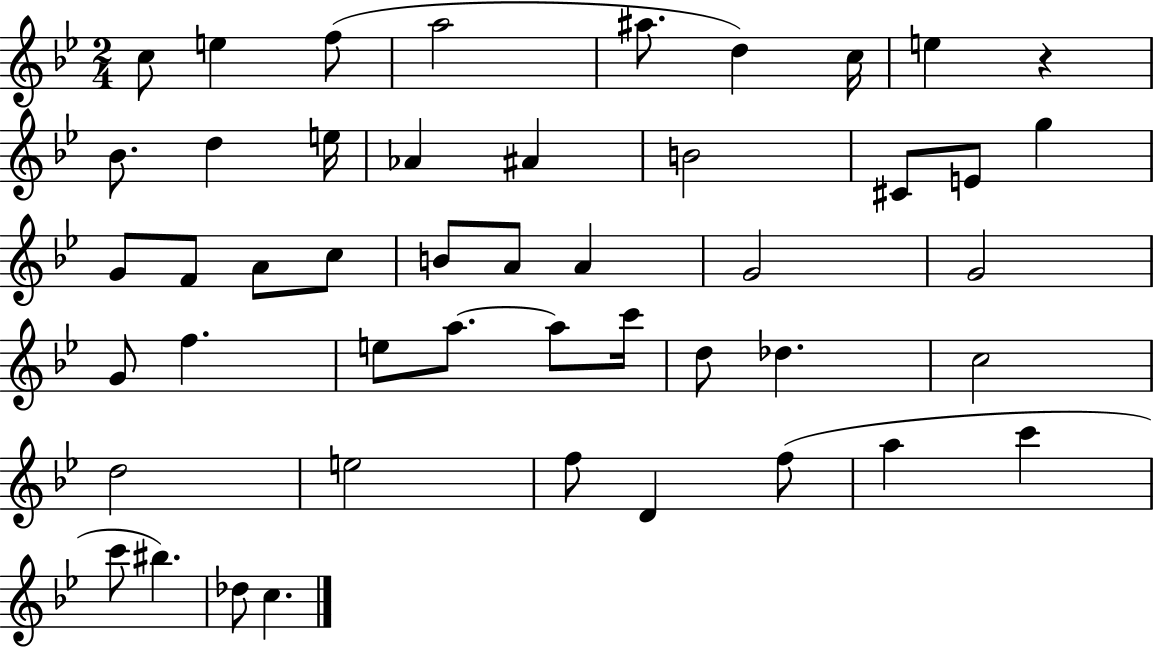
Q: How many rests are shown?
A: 1